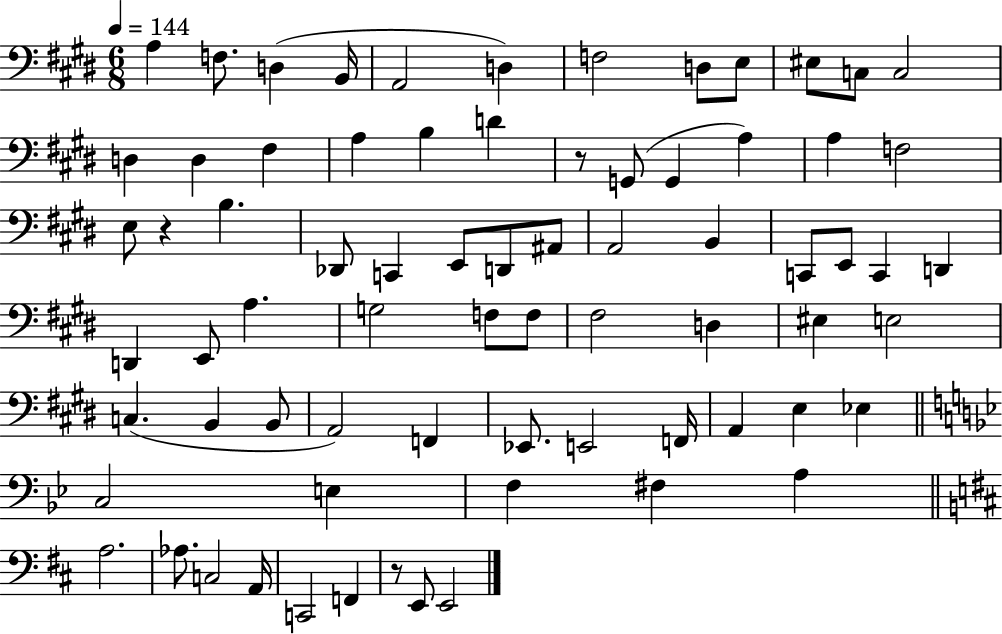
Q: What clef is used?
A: bass